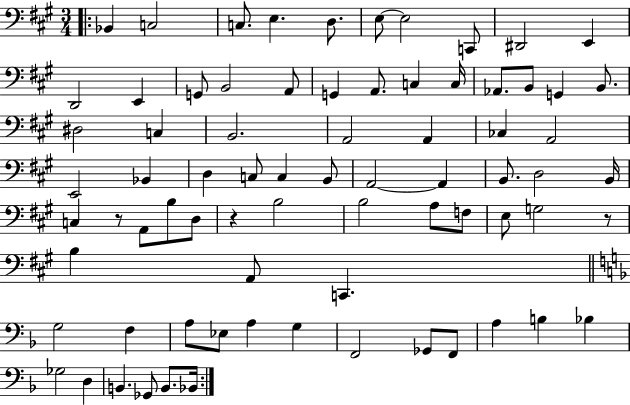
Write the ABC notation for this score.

X:1
T:
M:3/4
L:1/8
K:A clef=bass
|: _B,,2 =C,4 | =C,3/2 E,3 D,3/2 | E,- E,4 =C,, | ^D,,4 E,,2 |
D,,4 E,,2 | =G,, B,,4 A,, | =G,,2 A,,3/2 =C,2 =C,/2 | _A,,3/2 B,, =G,,2 B,,3/2 |
^D,4 =C,2 | B,,6 | A,,4 A,,2 | _C,2 A,,4 |
E,,4 _B,,2 | D,2 =C, =C,2 B,, | A,,4- A,,2 | B,,3/2 D,4 B,,/2 |
=C,2 z A,, B, D, | z2 B,4 | B,4 A, =F, | E, =G,4 z |
B,2 A,, =C,,3 ||
K:F clef=bass
G,4 F,2 | A, _E, A,2 G,2 | F,,4 _G,, F,, | A,2 =B,2 _B,2 |
_G,4 D,2 | =B,,3 _G,, =B,,3/2 _B,,/2 :|